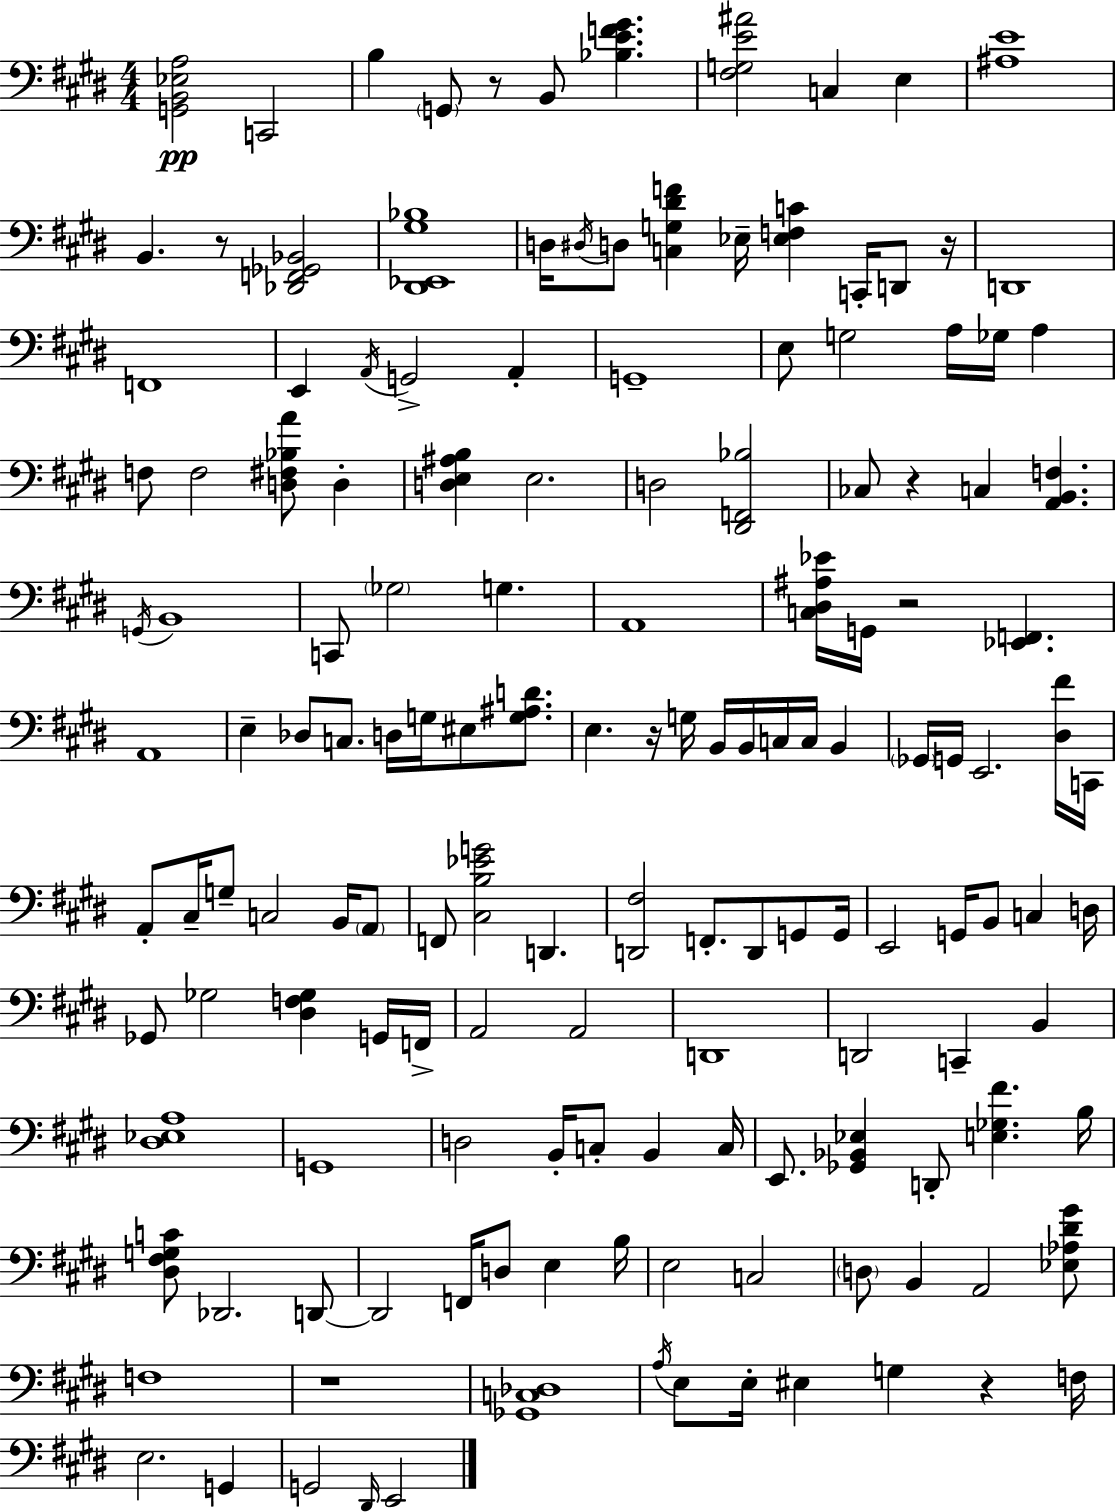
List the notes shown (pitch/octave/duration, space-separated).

[G2,B2,Eb3,A3]/h C2/h B3/q G2/e R/e B2/e [Bb3,E4,F4,G#4]/q. [F#3,G3,E4,A#4]/h C3/q E3/q [A#3,E4]/w B2/q. R/e [Db2,F2,Gb2,Bb2]/h [D#2,Eb2,G#3,Bb3]/w D3/s {D#3/s} D3/e [C3,G3,D#4,F4]/q Eb3/s [Eb3,F3,C4]/q C2/s D2/e R/s D2/w F2/w E2/q {A2/s} G2/h A2/q G2/w E3/e G3/h A3/s Gb3/s A3/q F3/e F3/h [D3,F#3,Bb3,A4]/e D3/q [D3,E3,A#3,B3]/q E3/h. D3/h [D#2,F2,Bb3]/h Cb3/e R/q C3/q [A2,B2,F3]/q. {G2/s} B2/w C2/e Gb3/h G3/q. A2/w [C3,D#3,A#3,Eb4]/s G2/s R/h [Eb2,F2]/q. A2/w E3/q Db3/e C3/e. D3/s G3/s E#3/e [G3,A#3,D4]/e. E3/q. R/s G3/s B2/s B2/s C3/s C3/s B2/q Gb2/s G2/s E2/h. [D#3,F#4]/s C2/s A2/e C#3/s G3/e C3/h B2/s A2/e F2/e [C#3,B3,Eb4,G4]/h D2/q. [D2,F#3]/h F2/e. D2/e G2/e G2/s E2/h G2/s B2/e C3/q D3/s Gb2/e Gb3/h [D#3,F3,Gb3]/q G2/s F2/s A2/h A2/h D2/w D2/h C2/q B2/q [D#3,Eb3,A3]/w G2/w D3/h B2/s C3/e B2/q C3/s E2/e. [Gb2,Bb2,Eb3]/q D2/e [E3,Gb3,F#4]/q. B3/s [D#3,F#3,G3,C4]/e Db2/h. D2/e D2/h F2/s D3/e E3/q B3/s E3/h C3/h D3/e B2/q A2/h [Eb3,Ab3,D#4,G#4]/e F3/w R/w [Gb2,C3,Db3]/w {A3/s} E3/e E3/s E#3/q G3/q R/q F3/s E3/h. G2/q G2/h {D#2/s} E2/h